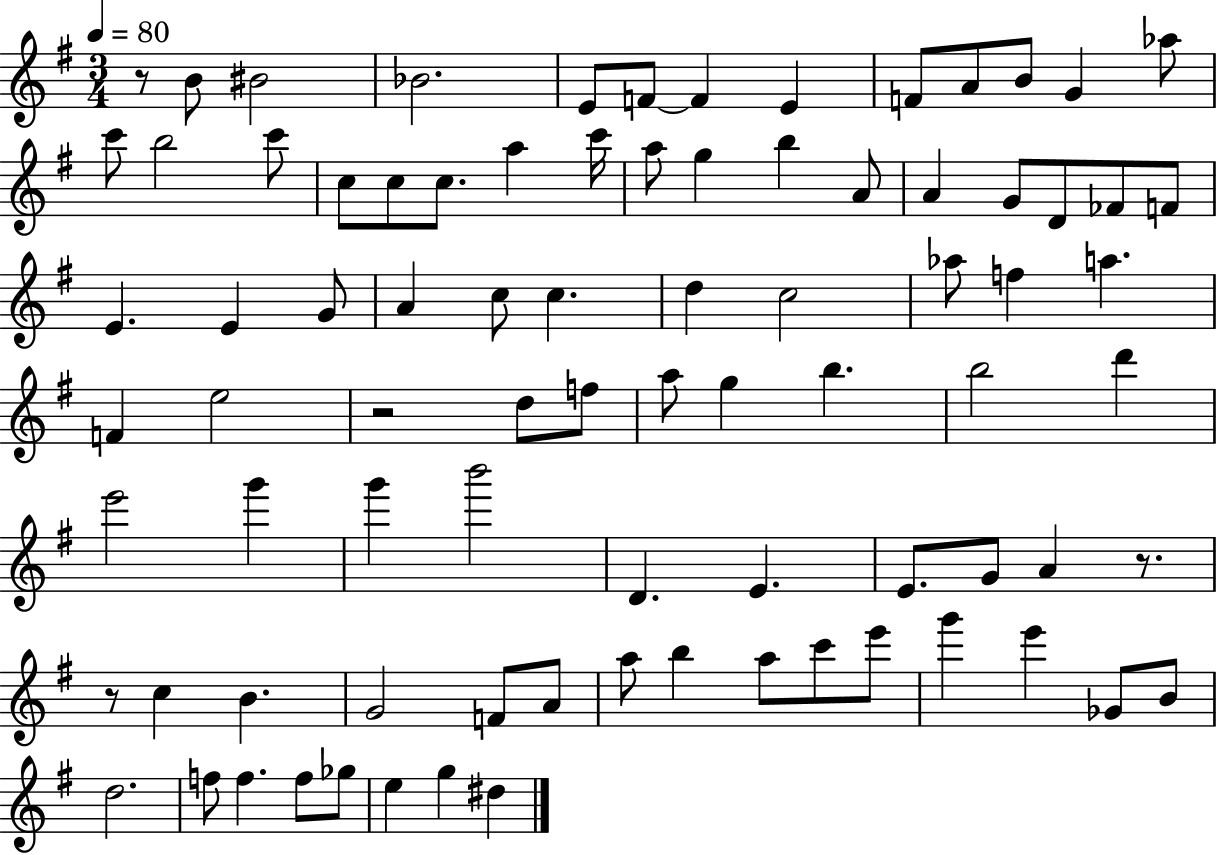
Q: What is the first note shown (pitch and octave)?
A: B4